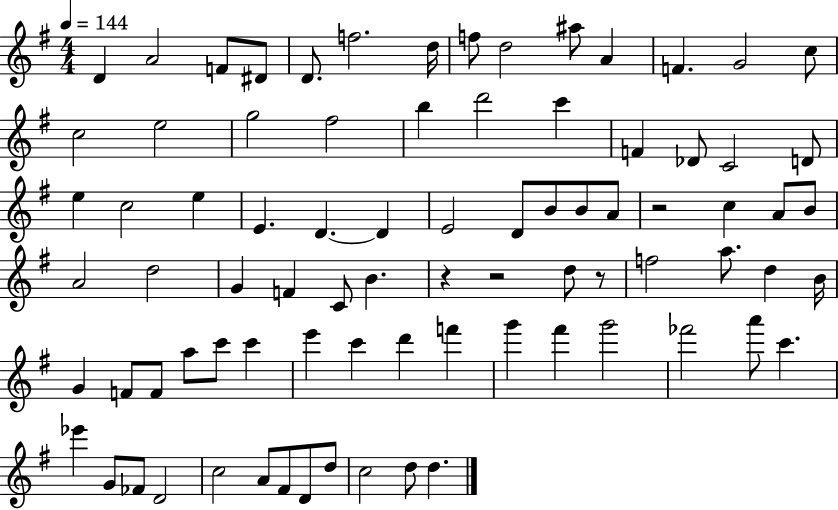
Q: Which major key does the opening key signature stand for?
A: G major